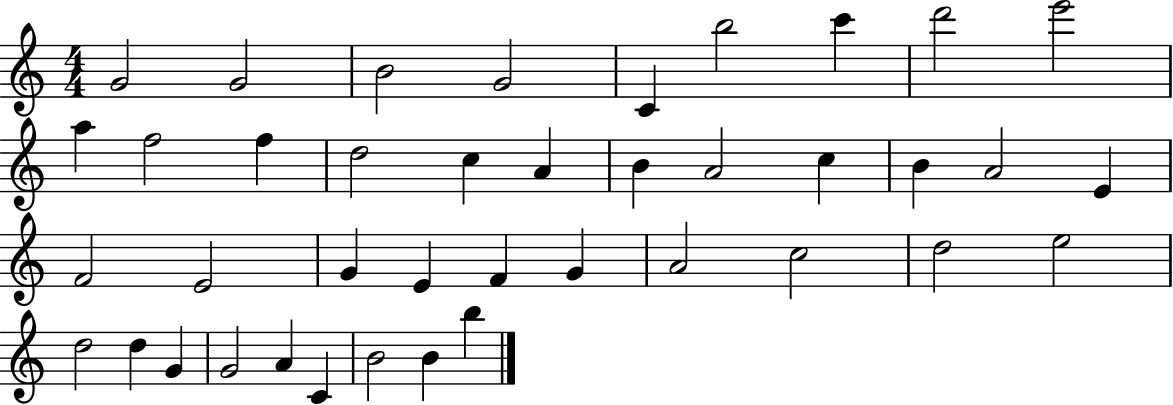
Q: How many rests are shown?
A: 0